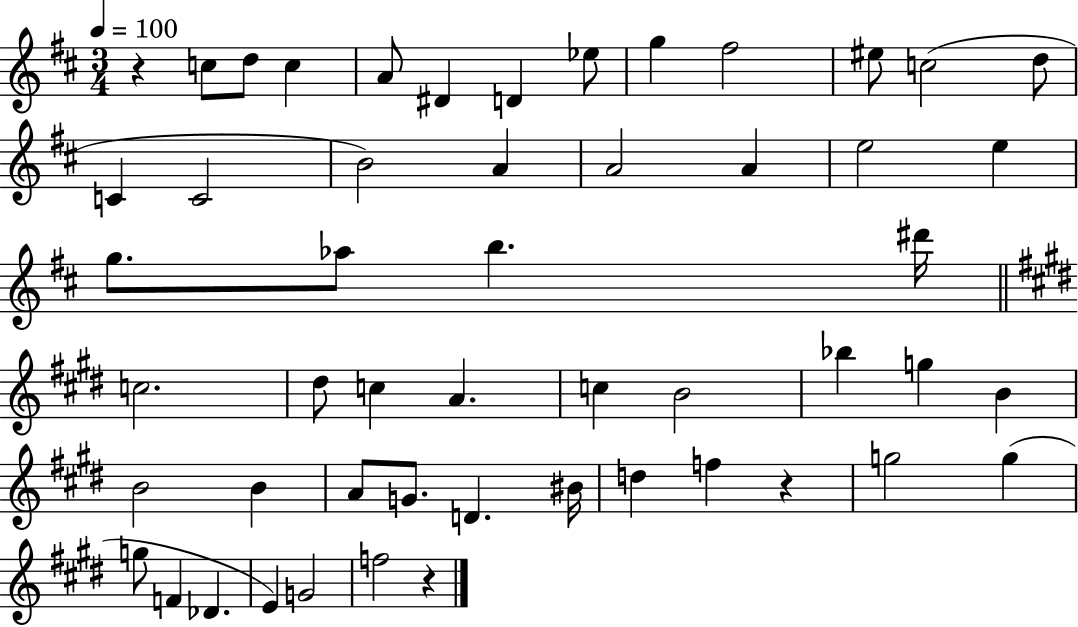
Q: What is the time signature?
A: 3/4